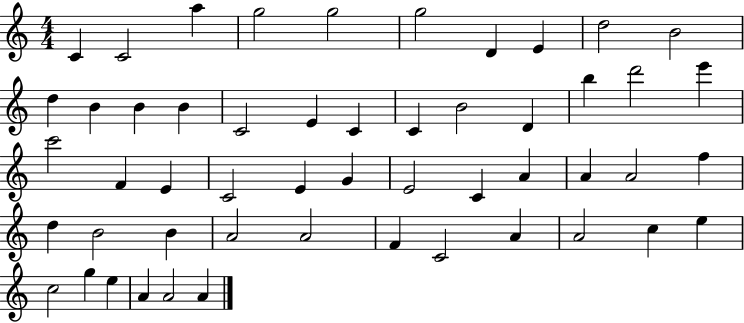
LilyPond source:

{
  \clef treble
  \numericTimeSignature
  \time 4/4
  \key c \major
  c'4 c'2 a''4 | g''2 g''2 | g''2 d'4 e'4 | d''2 b'2 | \break d''4 b'4 b'4 b'4 | c'2 e'4 c'4 | c'4 b'2 d'4 | b''4 d'''2 e'''4 | \break c'''2 f'4 e'4 | c'2 e'4 g'4 | e'2 c'4 a'4 | a'4 a'2 f''4 | \break d''4 b'2 b'4 | a'2 a'2 | f'4 c'2 a'4 | a'2 c''4 e''4 | \break c''2 g''4 e''4 | a'4 a'2 a'4 | \bar "|."
}